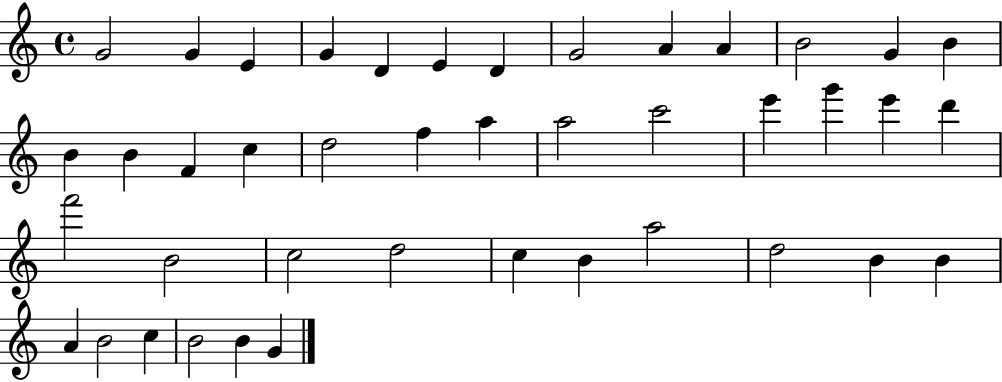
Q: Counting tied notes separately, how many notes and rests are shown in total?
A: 42